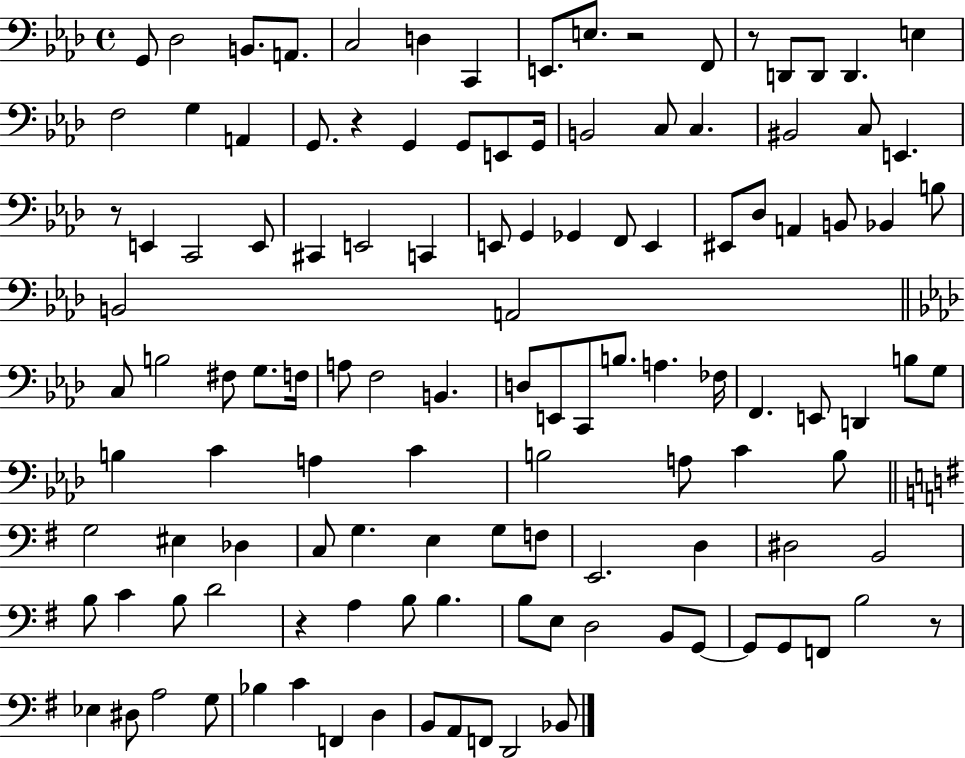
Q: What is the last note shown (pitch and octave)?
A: Bb2